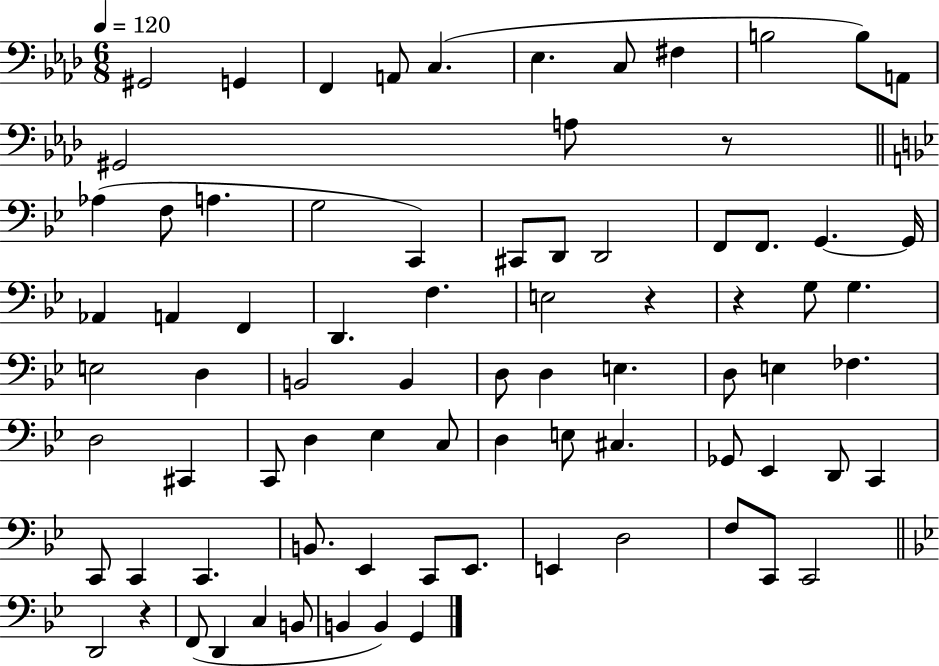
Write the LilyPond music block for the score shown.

{
  \clef bass
  \numericTimeSignature
  \time 6/8
  \key aes \major
  \tempo 4 = 120
  gis,2 g,4 | f,4 a,8 c4.( | ees4. c8 fis4 | b2 b8) a,8 | \break gis,2 a8 r8 | \bar "||" \break \key bes \major aes4( f8 a4. | g2 c,4) | cis,8 d,8 d,2 | f,8 f,8. g,4.~ g,16 | \break aes,4 a,4 f,4 | d,4. f4. | e2 r4 | r4 g8 g4. | \break e2 d4 | b,2 b,4 | d8 d4 e4. | d8 e4 fes4. | \break d2 cis,4 | c,8 d4 ees4 c8 | d4 e8 cis4. | ges,8 ees,4 d,8 c,4 | \break c,8 c,4 c,4. | b,8. ees,4 c,8 ees,8. | e,4 d2 | f8 c,8 c,2 | \break \bar "||" \break \key bes \major d,2 r4 | f,8( d,4 c4 b,8 | b,4 b,4) g,4 | \bar "|."
}